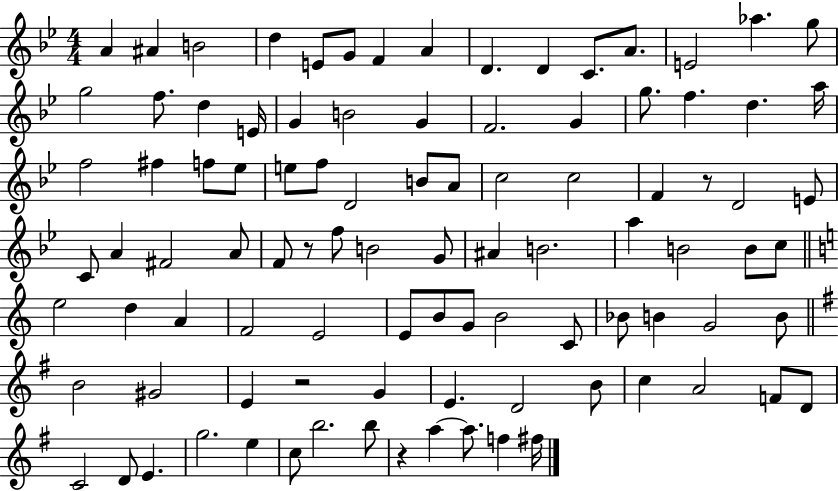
A4/q A#4/q B4/h D5/q E4/e G4/e F4/q A4/q D4/q. D4/q C4/e. A4/e. E4/h Ab5/q. G5/e G5/h F5/e. D5/q E4/s G4/q B4/h G4/q F4/h. G4/q G5/e. F5/q. D5/q. A5/s F5/h F#5/q F5/e Eb5/e E5/e F5/e D4/h B4/e A4/e C5/h C5/h F4/q R/e D4/h E4/e C4/e A4/q F#4/h A4/e F4/e R/e F5/e B4/h G4/e A#4/q B4/h. A5/q B4/h B4/e C5/e E5/h D5/q A4/q F4/h E4/h E4/e B4/e G4/e B4/h C4/e Bb4/e B4/q G4/h B4/e B4/h G#4/h E4/q R/h G4/q E4/q. D4/h B4/e C5/q A4/h F4/e D4/e C4/h D4/e E4/q. G5/h. E5/q C5/e B5/h. B5/e R/q A5/q A5/e. F5/q F#5/s